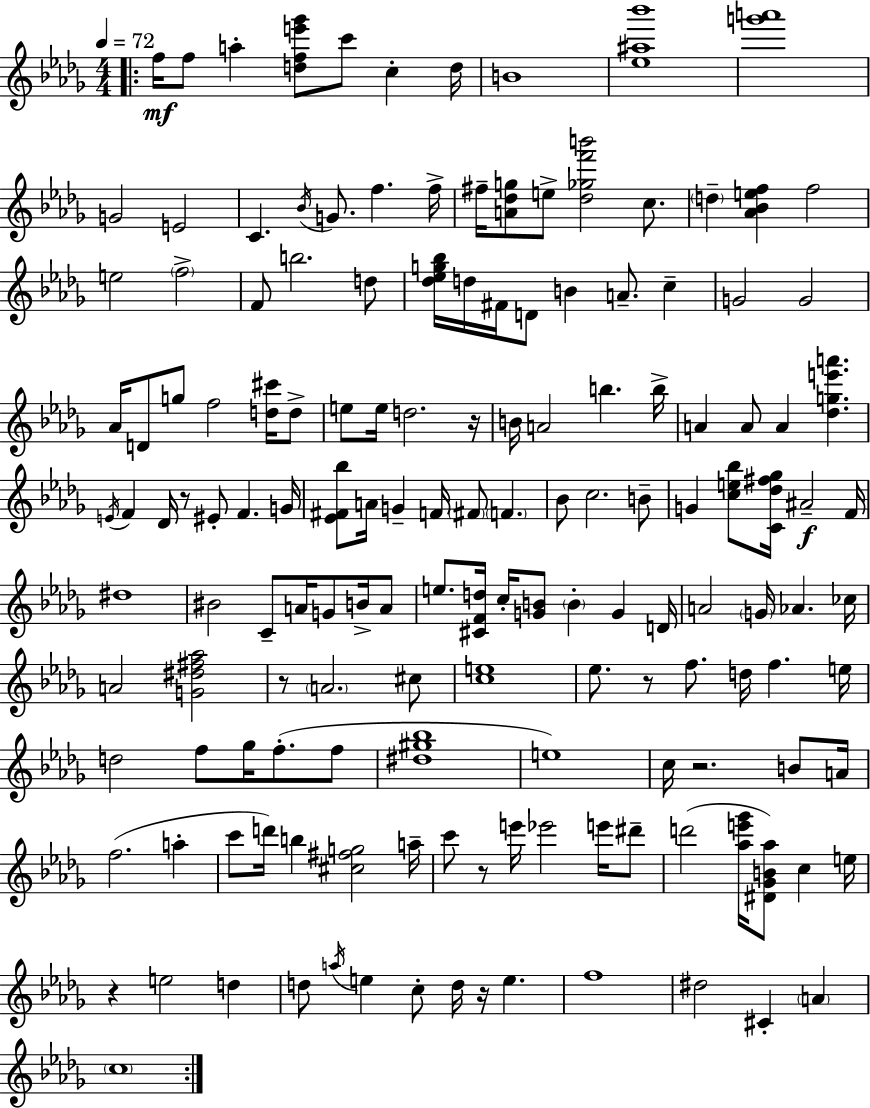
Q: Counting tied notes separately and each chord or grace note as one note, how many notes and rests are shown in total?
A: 152